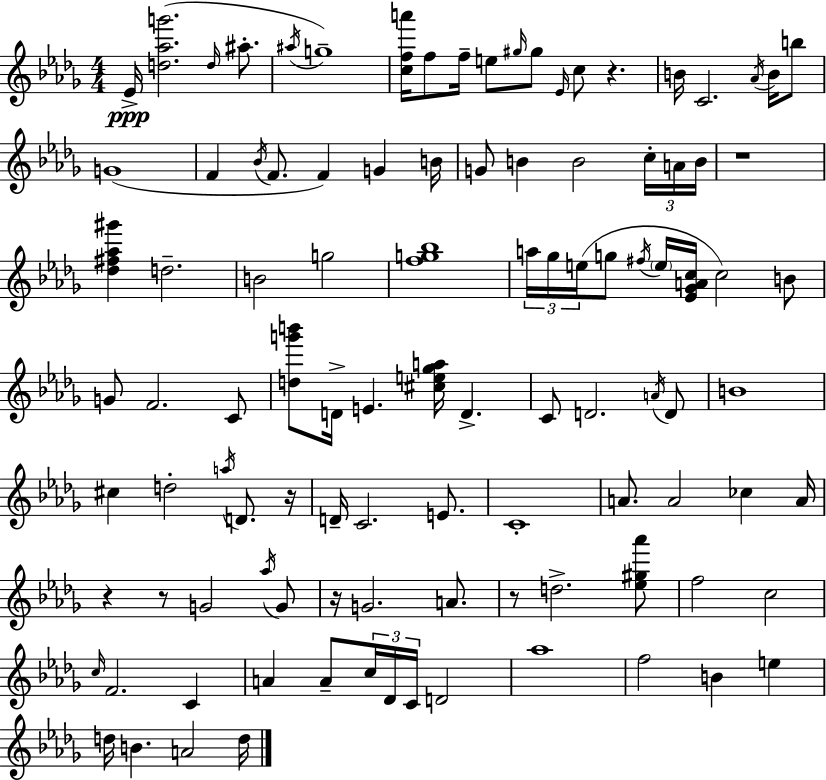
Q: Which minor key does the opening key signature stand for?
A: Bb minor